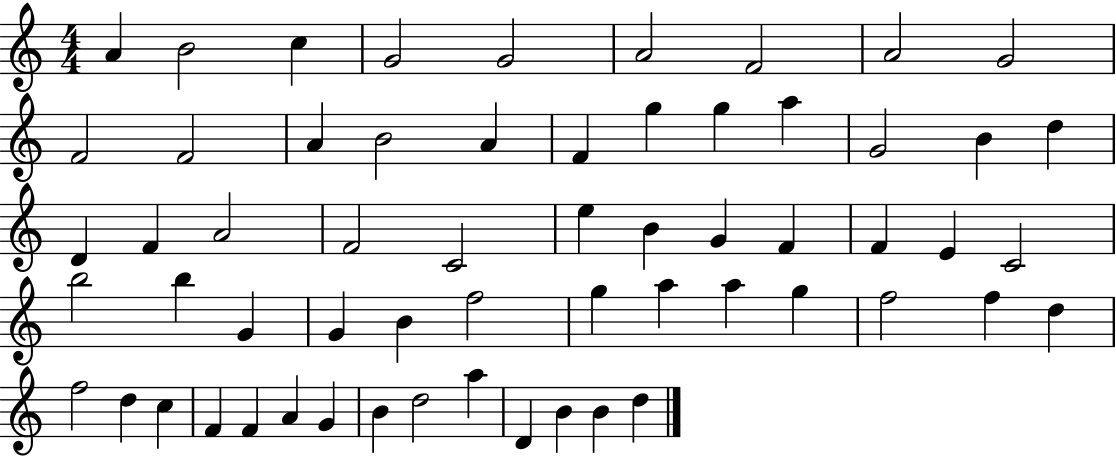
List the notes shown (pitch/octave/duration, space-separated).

A4/q B4/h C5/q G4/h G4/h A4/h F4/h A4/h G4/h F4/h F4/h A4/q B4/h A4/q F4/q G5/q G5/q A5/q G4/h B4/q D5/q D4/q F4/q A4/h F4/h C4/h E5/q B4/q G4/q F4/q F4/q E4/q C4/h B5/h B5/q G4/q G4/q B4/q F5/h G5/q A5/q A5/q G5/q F5/h F5/q D5/q F5/h D5/q C5/q F4/q F4/q A4/q G4/q B4/q D5/h A5/q D4/q B4/q B4/q D5/q